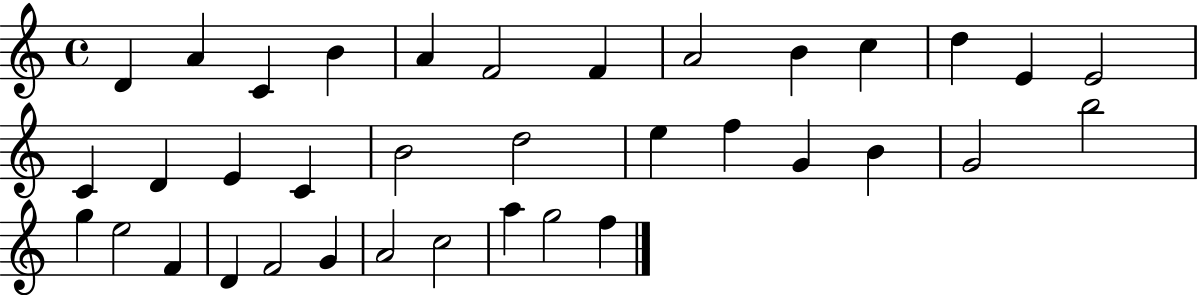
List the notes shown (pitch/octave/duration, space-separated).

D4/q A4/q C4/q B4/q A4/q F4/h F4/q A4/h B4/q C5/q D5/q E4/q E4/h C4/q D4/q E4/q C4/q B4/h D5/h E5/q F5/q G4/q B4/q G4/h B5/h G5/q E5/h F4/q D4/q F4/h G4/q A4/h C5/h A5/q G5/h F5/q